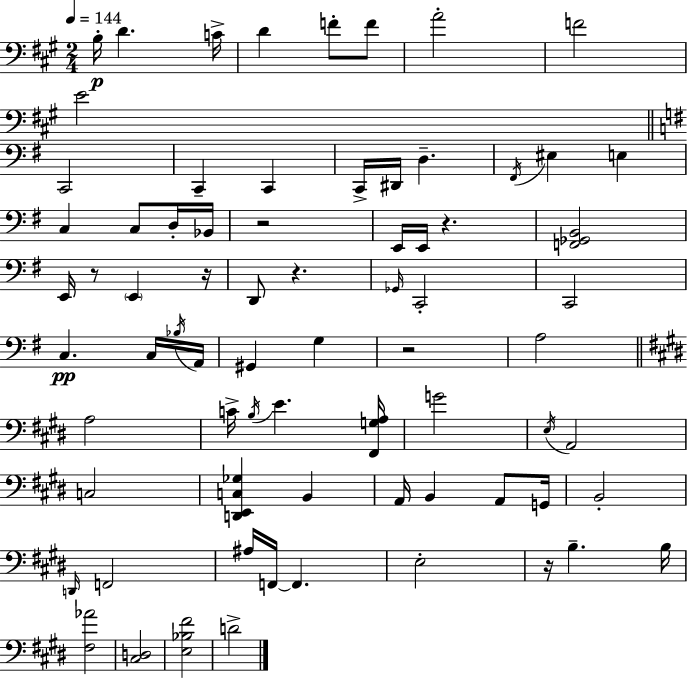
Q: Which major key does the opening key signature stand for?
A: A major